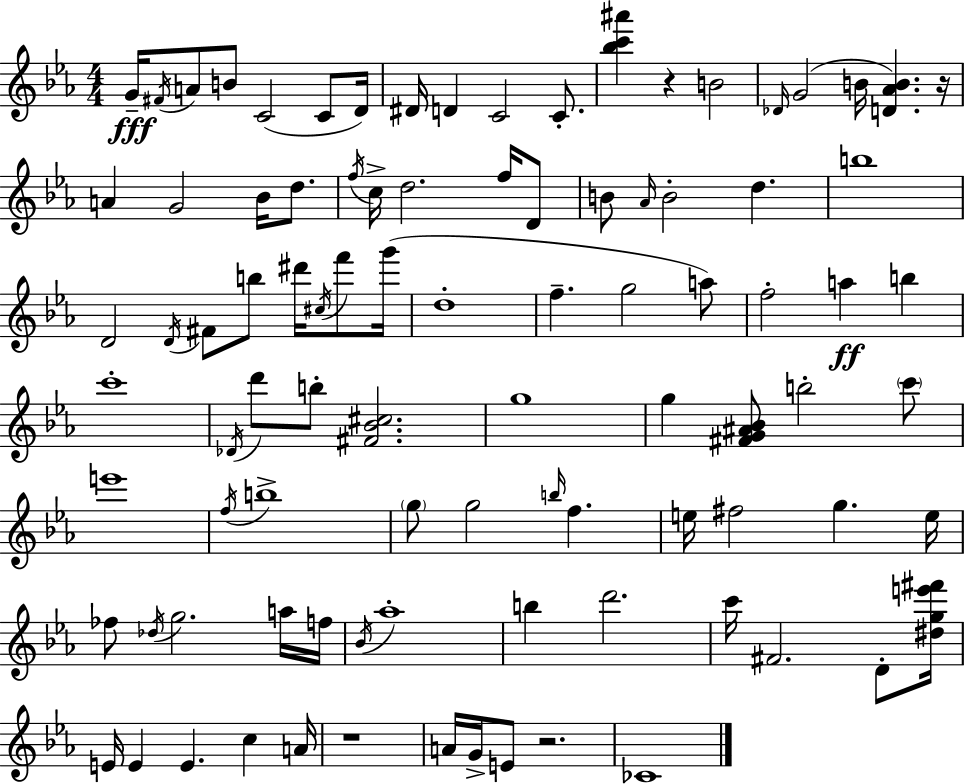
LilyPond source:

{
  \clef treble
  \numericTimeSignature
  \time 4/4
  \key c \minor
  g'16--\fff \acciaccatura { fis'16 } a'8 b'8 c'2( c'8 d'16) | dis'16 d'4 c'2 c'8.-. | <bes'' c''' ais'''>4 r4 b'2 | \grace { des'16 } g'2( b'16 <d' aes' b'>4.) r16 | \break a'4 g'2 bes'16 d''8. | \acciaccatura { f''16 } c''16-> d''2. f''16 d'8 | b'8 \grace { aes'16 } b'2-. d''4. | b''1 | \break d'2 \acciaccatura { d'16 } fis'8 b''8 dis'''16 \acciaccatura { cis''16 } f'''8 g'''16( | d''1-. | f''4.-- g''2 a''8) | f''2-. a''4\ff b''4 | \break c'''1-. | \acciaccatura { des'16 } d'''8 b''8-. <fis' bes' cis''>2. | g''1 | g''4 <fis' g' ais' bes'>8 b''2-. \parenthesize c'''8 | \break e'''1 | \acciaccatura { f''16 } b''1-> | \parenthesize g''8 g''2 \grace { b''16 } f''4. | e''16 fis''2 g''4. e''16 | \break fes''8 \acciaccatura { des''16 } g''2. a''16 f''16 | \acciaccatura { bes'16 } aes''1-. | b''4 d'''2. | c'''16 fis'2. d'8-. <dis'' g'' e''' fis'''>16 | \break e'16 e'4 e'4. c''4 a'16 | r1 | a'16 g'16-> e'8 r2. | ces'1 | \break \bar "|."
}